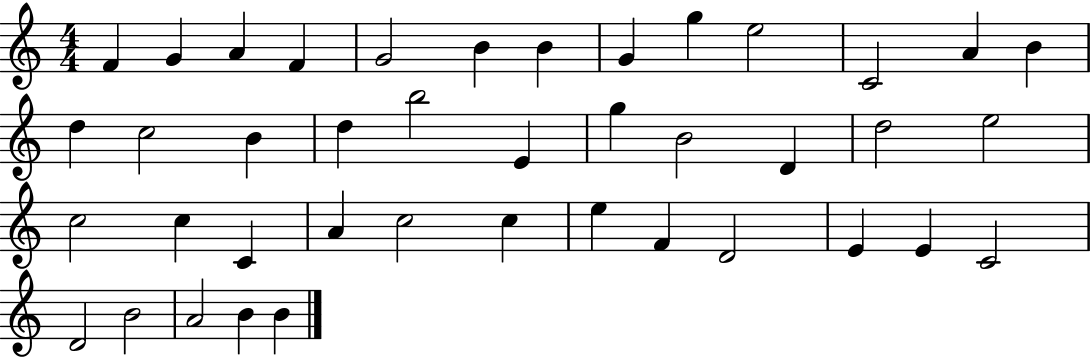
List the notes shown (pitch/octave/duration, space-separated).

F4/q G4/q A4/q F4/q G4/h B4/q B4/q G4/q G5/q E5/h C4/h A4/q B4/q D5/q C5/h B4/q D5/q B5/h E4/q G5/q B4/h D4/q D5/h E5/h C5/h C5/q C4/q A4/q C5/h C5/q E5/q F4/q D4/h E4/q E4/q C4/h D4/h B4/h A4/h B4/q B4/q